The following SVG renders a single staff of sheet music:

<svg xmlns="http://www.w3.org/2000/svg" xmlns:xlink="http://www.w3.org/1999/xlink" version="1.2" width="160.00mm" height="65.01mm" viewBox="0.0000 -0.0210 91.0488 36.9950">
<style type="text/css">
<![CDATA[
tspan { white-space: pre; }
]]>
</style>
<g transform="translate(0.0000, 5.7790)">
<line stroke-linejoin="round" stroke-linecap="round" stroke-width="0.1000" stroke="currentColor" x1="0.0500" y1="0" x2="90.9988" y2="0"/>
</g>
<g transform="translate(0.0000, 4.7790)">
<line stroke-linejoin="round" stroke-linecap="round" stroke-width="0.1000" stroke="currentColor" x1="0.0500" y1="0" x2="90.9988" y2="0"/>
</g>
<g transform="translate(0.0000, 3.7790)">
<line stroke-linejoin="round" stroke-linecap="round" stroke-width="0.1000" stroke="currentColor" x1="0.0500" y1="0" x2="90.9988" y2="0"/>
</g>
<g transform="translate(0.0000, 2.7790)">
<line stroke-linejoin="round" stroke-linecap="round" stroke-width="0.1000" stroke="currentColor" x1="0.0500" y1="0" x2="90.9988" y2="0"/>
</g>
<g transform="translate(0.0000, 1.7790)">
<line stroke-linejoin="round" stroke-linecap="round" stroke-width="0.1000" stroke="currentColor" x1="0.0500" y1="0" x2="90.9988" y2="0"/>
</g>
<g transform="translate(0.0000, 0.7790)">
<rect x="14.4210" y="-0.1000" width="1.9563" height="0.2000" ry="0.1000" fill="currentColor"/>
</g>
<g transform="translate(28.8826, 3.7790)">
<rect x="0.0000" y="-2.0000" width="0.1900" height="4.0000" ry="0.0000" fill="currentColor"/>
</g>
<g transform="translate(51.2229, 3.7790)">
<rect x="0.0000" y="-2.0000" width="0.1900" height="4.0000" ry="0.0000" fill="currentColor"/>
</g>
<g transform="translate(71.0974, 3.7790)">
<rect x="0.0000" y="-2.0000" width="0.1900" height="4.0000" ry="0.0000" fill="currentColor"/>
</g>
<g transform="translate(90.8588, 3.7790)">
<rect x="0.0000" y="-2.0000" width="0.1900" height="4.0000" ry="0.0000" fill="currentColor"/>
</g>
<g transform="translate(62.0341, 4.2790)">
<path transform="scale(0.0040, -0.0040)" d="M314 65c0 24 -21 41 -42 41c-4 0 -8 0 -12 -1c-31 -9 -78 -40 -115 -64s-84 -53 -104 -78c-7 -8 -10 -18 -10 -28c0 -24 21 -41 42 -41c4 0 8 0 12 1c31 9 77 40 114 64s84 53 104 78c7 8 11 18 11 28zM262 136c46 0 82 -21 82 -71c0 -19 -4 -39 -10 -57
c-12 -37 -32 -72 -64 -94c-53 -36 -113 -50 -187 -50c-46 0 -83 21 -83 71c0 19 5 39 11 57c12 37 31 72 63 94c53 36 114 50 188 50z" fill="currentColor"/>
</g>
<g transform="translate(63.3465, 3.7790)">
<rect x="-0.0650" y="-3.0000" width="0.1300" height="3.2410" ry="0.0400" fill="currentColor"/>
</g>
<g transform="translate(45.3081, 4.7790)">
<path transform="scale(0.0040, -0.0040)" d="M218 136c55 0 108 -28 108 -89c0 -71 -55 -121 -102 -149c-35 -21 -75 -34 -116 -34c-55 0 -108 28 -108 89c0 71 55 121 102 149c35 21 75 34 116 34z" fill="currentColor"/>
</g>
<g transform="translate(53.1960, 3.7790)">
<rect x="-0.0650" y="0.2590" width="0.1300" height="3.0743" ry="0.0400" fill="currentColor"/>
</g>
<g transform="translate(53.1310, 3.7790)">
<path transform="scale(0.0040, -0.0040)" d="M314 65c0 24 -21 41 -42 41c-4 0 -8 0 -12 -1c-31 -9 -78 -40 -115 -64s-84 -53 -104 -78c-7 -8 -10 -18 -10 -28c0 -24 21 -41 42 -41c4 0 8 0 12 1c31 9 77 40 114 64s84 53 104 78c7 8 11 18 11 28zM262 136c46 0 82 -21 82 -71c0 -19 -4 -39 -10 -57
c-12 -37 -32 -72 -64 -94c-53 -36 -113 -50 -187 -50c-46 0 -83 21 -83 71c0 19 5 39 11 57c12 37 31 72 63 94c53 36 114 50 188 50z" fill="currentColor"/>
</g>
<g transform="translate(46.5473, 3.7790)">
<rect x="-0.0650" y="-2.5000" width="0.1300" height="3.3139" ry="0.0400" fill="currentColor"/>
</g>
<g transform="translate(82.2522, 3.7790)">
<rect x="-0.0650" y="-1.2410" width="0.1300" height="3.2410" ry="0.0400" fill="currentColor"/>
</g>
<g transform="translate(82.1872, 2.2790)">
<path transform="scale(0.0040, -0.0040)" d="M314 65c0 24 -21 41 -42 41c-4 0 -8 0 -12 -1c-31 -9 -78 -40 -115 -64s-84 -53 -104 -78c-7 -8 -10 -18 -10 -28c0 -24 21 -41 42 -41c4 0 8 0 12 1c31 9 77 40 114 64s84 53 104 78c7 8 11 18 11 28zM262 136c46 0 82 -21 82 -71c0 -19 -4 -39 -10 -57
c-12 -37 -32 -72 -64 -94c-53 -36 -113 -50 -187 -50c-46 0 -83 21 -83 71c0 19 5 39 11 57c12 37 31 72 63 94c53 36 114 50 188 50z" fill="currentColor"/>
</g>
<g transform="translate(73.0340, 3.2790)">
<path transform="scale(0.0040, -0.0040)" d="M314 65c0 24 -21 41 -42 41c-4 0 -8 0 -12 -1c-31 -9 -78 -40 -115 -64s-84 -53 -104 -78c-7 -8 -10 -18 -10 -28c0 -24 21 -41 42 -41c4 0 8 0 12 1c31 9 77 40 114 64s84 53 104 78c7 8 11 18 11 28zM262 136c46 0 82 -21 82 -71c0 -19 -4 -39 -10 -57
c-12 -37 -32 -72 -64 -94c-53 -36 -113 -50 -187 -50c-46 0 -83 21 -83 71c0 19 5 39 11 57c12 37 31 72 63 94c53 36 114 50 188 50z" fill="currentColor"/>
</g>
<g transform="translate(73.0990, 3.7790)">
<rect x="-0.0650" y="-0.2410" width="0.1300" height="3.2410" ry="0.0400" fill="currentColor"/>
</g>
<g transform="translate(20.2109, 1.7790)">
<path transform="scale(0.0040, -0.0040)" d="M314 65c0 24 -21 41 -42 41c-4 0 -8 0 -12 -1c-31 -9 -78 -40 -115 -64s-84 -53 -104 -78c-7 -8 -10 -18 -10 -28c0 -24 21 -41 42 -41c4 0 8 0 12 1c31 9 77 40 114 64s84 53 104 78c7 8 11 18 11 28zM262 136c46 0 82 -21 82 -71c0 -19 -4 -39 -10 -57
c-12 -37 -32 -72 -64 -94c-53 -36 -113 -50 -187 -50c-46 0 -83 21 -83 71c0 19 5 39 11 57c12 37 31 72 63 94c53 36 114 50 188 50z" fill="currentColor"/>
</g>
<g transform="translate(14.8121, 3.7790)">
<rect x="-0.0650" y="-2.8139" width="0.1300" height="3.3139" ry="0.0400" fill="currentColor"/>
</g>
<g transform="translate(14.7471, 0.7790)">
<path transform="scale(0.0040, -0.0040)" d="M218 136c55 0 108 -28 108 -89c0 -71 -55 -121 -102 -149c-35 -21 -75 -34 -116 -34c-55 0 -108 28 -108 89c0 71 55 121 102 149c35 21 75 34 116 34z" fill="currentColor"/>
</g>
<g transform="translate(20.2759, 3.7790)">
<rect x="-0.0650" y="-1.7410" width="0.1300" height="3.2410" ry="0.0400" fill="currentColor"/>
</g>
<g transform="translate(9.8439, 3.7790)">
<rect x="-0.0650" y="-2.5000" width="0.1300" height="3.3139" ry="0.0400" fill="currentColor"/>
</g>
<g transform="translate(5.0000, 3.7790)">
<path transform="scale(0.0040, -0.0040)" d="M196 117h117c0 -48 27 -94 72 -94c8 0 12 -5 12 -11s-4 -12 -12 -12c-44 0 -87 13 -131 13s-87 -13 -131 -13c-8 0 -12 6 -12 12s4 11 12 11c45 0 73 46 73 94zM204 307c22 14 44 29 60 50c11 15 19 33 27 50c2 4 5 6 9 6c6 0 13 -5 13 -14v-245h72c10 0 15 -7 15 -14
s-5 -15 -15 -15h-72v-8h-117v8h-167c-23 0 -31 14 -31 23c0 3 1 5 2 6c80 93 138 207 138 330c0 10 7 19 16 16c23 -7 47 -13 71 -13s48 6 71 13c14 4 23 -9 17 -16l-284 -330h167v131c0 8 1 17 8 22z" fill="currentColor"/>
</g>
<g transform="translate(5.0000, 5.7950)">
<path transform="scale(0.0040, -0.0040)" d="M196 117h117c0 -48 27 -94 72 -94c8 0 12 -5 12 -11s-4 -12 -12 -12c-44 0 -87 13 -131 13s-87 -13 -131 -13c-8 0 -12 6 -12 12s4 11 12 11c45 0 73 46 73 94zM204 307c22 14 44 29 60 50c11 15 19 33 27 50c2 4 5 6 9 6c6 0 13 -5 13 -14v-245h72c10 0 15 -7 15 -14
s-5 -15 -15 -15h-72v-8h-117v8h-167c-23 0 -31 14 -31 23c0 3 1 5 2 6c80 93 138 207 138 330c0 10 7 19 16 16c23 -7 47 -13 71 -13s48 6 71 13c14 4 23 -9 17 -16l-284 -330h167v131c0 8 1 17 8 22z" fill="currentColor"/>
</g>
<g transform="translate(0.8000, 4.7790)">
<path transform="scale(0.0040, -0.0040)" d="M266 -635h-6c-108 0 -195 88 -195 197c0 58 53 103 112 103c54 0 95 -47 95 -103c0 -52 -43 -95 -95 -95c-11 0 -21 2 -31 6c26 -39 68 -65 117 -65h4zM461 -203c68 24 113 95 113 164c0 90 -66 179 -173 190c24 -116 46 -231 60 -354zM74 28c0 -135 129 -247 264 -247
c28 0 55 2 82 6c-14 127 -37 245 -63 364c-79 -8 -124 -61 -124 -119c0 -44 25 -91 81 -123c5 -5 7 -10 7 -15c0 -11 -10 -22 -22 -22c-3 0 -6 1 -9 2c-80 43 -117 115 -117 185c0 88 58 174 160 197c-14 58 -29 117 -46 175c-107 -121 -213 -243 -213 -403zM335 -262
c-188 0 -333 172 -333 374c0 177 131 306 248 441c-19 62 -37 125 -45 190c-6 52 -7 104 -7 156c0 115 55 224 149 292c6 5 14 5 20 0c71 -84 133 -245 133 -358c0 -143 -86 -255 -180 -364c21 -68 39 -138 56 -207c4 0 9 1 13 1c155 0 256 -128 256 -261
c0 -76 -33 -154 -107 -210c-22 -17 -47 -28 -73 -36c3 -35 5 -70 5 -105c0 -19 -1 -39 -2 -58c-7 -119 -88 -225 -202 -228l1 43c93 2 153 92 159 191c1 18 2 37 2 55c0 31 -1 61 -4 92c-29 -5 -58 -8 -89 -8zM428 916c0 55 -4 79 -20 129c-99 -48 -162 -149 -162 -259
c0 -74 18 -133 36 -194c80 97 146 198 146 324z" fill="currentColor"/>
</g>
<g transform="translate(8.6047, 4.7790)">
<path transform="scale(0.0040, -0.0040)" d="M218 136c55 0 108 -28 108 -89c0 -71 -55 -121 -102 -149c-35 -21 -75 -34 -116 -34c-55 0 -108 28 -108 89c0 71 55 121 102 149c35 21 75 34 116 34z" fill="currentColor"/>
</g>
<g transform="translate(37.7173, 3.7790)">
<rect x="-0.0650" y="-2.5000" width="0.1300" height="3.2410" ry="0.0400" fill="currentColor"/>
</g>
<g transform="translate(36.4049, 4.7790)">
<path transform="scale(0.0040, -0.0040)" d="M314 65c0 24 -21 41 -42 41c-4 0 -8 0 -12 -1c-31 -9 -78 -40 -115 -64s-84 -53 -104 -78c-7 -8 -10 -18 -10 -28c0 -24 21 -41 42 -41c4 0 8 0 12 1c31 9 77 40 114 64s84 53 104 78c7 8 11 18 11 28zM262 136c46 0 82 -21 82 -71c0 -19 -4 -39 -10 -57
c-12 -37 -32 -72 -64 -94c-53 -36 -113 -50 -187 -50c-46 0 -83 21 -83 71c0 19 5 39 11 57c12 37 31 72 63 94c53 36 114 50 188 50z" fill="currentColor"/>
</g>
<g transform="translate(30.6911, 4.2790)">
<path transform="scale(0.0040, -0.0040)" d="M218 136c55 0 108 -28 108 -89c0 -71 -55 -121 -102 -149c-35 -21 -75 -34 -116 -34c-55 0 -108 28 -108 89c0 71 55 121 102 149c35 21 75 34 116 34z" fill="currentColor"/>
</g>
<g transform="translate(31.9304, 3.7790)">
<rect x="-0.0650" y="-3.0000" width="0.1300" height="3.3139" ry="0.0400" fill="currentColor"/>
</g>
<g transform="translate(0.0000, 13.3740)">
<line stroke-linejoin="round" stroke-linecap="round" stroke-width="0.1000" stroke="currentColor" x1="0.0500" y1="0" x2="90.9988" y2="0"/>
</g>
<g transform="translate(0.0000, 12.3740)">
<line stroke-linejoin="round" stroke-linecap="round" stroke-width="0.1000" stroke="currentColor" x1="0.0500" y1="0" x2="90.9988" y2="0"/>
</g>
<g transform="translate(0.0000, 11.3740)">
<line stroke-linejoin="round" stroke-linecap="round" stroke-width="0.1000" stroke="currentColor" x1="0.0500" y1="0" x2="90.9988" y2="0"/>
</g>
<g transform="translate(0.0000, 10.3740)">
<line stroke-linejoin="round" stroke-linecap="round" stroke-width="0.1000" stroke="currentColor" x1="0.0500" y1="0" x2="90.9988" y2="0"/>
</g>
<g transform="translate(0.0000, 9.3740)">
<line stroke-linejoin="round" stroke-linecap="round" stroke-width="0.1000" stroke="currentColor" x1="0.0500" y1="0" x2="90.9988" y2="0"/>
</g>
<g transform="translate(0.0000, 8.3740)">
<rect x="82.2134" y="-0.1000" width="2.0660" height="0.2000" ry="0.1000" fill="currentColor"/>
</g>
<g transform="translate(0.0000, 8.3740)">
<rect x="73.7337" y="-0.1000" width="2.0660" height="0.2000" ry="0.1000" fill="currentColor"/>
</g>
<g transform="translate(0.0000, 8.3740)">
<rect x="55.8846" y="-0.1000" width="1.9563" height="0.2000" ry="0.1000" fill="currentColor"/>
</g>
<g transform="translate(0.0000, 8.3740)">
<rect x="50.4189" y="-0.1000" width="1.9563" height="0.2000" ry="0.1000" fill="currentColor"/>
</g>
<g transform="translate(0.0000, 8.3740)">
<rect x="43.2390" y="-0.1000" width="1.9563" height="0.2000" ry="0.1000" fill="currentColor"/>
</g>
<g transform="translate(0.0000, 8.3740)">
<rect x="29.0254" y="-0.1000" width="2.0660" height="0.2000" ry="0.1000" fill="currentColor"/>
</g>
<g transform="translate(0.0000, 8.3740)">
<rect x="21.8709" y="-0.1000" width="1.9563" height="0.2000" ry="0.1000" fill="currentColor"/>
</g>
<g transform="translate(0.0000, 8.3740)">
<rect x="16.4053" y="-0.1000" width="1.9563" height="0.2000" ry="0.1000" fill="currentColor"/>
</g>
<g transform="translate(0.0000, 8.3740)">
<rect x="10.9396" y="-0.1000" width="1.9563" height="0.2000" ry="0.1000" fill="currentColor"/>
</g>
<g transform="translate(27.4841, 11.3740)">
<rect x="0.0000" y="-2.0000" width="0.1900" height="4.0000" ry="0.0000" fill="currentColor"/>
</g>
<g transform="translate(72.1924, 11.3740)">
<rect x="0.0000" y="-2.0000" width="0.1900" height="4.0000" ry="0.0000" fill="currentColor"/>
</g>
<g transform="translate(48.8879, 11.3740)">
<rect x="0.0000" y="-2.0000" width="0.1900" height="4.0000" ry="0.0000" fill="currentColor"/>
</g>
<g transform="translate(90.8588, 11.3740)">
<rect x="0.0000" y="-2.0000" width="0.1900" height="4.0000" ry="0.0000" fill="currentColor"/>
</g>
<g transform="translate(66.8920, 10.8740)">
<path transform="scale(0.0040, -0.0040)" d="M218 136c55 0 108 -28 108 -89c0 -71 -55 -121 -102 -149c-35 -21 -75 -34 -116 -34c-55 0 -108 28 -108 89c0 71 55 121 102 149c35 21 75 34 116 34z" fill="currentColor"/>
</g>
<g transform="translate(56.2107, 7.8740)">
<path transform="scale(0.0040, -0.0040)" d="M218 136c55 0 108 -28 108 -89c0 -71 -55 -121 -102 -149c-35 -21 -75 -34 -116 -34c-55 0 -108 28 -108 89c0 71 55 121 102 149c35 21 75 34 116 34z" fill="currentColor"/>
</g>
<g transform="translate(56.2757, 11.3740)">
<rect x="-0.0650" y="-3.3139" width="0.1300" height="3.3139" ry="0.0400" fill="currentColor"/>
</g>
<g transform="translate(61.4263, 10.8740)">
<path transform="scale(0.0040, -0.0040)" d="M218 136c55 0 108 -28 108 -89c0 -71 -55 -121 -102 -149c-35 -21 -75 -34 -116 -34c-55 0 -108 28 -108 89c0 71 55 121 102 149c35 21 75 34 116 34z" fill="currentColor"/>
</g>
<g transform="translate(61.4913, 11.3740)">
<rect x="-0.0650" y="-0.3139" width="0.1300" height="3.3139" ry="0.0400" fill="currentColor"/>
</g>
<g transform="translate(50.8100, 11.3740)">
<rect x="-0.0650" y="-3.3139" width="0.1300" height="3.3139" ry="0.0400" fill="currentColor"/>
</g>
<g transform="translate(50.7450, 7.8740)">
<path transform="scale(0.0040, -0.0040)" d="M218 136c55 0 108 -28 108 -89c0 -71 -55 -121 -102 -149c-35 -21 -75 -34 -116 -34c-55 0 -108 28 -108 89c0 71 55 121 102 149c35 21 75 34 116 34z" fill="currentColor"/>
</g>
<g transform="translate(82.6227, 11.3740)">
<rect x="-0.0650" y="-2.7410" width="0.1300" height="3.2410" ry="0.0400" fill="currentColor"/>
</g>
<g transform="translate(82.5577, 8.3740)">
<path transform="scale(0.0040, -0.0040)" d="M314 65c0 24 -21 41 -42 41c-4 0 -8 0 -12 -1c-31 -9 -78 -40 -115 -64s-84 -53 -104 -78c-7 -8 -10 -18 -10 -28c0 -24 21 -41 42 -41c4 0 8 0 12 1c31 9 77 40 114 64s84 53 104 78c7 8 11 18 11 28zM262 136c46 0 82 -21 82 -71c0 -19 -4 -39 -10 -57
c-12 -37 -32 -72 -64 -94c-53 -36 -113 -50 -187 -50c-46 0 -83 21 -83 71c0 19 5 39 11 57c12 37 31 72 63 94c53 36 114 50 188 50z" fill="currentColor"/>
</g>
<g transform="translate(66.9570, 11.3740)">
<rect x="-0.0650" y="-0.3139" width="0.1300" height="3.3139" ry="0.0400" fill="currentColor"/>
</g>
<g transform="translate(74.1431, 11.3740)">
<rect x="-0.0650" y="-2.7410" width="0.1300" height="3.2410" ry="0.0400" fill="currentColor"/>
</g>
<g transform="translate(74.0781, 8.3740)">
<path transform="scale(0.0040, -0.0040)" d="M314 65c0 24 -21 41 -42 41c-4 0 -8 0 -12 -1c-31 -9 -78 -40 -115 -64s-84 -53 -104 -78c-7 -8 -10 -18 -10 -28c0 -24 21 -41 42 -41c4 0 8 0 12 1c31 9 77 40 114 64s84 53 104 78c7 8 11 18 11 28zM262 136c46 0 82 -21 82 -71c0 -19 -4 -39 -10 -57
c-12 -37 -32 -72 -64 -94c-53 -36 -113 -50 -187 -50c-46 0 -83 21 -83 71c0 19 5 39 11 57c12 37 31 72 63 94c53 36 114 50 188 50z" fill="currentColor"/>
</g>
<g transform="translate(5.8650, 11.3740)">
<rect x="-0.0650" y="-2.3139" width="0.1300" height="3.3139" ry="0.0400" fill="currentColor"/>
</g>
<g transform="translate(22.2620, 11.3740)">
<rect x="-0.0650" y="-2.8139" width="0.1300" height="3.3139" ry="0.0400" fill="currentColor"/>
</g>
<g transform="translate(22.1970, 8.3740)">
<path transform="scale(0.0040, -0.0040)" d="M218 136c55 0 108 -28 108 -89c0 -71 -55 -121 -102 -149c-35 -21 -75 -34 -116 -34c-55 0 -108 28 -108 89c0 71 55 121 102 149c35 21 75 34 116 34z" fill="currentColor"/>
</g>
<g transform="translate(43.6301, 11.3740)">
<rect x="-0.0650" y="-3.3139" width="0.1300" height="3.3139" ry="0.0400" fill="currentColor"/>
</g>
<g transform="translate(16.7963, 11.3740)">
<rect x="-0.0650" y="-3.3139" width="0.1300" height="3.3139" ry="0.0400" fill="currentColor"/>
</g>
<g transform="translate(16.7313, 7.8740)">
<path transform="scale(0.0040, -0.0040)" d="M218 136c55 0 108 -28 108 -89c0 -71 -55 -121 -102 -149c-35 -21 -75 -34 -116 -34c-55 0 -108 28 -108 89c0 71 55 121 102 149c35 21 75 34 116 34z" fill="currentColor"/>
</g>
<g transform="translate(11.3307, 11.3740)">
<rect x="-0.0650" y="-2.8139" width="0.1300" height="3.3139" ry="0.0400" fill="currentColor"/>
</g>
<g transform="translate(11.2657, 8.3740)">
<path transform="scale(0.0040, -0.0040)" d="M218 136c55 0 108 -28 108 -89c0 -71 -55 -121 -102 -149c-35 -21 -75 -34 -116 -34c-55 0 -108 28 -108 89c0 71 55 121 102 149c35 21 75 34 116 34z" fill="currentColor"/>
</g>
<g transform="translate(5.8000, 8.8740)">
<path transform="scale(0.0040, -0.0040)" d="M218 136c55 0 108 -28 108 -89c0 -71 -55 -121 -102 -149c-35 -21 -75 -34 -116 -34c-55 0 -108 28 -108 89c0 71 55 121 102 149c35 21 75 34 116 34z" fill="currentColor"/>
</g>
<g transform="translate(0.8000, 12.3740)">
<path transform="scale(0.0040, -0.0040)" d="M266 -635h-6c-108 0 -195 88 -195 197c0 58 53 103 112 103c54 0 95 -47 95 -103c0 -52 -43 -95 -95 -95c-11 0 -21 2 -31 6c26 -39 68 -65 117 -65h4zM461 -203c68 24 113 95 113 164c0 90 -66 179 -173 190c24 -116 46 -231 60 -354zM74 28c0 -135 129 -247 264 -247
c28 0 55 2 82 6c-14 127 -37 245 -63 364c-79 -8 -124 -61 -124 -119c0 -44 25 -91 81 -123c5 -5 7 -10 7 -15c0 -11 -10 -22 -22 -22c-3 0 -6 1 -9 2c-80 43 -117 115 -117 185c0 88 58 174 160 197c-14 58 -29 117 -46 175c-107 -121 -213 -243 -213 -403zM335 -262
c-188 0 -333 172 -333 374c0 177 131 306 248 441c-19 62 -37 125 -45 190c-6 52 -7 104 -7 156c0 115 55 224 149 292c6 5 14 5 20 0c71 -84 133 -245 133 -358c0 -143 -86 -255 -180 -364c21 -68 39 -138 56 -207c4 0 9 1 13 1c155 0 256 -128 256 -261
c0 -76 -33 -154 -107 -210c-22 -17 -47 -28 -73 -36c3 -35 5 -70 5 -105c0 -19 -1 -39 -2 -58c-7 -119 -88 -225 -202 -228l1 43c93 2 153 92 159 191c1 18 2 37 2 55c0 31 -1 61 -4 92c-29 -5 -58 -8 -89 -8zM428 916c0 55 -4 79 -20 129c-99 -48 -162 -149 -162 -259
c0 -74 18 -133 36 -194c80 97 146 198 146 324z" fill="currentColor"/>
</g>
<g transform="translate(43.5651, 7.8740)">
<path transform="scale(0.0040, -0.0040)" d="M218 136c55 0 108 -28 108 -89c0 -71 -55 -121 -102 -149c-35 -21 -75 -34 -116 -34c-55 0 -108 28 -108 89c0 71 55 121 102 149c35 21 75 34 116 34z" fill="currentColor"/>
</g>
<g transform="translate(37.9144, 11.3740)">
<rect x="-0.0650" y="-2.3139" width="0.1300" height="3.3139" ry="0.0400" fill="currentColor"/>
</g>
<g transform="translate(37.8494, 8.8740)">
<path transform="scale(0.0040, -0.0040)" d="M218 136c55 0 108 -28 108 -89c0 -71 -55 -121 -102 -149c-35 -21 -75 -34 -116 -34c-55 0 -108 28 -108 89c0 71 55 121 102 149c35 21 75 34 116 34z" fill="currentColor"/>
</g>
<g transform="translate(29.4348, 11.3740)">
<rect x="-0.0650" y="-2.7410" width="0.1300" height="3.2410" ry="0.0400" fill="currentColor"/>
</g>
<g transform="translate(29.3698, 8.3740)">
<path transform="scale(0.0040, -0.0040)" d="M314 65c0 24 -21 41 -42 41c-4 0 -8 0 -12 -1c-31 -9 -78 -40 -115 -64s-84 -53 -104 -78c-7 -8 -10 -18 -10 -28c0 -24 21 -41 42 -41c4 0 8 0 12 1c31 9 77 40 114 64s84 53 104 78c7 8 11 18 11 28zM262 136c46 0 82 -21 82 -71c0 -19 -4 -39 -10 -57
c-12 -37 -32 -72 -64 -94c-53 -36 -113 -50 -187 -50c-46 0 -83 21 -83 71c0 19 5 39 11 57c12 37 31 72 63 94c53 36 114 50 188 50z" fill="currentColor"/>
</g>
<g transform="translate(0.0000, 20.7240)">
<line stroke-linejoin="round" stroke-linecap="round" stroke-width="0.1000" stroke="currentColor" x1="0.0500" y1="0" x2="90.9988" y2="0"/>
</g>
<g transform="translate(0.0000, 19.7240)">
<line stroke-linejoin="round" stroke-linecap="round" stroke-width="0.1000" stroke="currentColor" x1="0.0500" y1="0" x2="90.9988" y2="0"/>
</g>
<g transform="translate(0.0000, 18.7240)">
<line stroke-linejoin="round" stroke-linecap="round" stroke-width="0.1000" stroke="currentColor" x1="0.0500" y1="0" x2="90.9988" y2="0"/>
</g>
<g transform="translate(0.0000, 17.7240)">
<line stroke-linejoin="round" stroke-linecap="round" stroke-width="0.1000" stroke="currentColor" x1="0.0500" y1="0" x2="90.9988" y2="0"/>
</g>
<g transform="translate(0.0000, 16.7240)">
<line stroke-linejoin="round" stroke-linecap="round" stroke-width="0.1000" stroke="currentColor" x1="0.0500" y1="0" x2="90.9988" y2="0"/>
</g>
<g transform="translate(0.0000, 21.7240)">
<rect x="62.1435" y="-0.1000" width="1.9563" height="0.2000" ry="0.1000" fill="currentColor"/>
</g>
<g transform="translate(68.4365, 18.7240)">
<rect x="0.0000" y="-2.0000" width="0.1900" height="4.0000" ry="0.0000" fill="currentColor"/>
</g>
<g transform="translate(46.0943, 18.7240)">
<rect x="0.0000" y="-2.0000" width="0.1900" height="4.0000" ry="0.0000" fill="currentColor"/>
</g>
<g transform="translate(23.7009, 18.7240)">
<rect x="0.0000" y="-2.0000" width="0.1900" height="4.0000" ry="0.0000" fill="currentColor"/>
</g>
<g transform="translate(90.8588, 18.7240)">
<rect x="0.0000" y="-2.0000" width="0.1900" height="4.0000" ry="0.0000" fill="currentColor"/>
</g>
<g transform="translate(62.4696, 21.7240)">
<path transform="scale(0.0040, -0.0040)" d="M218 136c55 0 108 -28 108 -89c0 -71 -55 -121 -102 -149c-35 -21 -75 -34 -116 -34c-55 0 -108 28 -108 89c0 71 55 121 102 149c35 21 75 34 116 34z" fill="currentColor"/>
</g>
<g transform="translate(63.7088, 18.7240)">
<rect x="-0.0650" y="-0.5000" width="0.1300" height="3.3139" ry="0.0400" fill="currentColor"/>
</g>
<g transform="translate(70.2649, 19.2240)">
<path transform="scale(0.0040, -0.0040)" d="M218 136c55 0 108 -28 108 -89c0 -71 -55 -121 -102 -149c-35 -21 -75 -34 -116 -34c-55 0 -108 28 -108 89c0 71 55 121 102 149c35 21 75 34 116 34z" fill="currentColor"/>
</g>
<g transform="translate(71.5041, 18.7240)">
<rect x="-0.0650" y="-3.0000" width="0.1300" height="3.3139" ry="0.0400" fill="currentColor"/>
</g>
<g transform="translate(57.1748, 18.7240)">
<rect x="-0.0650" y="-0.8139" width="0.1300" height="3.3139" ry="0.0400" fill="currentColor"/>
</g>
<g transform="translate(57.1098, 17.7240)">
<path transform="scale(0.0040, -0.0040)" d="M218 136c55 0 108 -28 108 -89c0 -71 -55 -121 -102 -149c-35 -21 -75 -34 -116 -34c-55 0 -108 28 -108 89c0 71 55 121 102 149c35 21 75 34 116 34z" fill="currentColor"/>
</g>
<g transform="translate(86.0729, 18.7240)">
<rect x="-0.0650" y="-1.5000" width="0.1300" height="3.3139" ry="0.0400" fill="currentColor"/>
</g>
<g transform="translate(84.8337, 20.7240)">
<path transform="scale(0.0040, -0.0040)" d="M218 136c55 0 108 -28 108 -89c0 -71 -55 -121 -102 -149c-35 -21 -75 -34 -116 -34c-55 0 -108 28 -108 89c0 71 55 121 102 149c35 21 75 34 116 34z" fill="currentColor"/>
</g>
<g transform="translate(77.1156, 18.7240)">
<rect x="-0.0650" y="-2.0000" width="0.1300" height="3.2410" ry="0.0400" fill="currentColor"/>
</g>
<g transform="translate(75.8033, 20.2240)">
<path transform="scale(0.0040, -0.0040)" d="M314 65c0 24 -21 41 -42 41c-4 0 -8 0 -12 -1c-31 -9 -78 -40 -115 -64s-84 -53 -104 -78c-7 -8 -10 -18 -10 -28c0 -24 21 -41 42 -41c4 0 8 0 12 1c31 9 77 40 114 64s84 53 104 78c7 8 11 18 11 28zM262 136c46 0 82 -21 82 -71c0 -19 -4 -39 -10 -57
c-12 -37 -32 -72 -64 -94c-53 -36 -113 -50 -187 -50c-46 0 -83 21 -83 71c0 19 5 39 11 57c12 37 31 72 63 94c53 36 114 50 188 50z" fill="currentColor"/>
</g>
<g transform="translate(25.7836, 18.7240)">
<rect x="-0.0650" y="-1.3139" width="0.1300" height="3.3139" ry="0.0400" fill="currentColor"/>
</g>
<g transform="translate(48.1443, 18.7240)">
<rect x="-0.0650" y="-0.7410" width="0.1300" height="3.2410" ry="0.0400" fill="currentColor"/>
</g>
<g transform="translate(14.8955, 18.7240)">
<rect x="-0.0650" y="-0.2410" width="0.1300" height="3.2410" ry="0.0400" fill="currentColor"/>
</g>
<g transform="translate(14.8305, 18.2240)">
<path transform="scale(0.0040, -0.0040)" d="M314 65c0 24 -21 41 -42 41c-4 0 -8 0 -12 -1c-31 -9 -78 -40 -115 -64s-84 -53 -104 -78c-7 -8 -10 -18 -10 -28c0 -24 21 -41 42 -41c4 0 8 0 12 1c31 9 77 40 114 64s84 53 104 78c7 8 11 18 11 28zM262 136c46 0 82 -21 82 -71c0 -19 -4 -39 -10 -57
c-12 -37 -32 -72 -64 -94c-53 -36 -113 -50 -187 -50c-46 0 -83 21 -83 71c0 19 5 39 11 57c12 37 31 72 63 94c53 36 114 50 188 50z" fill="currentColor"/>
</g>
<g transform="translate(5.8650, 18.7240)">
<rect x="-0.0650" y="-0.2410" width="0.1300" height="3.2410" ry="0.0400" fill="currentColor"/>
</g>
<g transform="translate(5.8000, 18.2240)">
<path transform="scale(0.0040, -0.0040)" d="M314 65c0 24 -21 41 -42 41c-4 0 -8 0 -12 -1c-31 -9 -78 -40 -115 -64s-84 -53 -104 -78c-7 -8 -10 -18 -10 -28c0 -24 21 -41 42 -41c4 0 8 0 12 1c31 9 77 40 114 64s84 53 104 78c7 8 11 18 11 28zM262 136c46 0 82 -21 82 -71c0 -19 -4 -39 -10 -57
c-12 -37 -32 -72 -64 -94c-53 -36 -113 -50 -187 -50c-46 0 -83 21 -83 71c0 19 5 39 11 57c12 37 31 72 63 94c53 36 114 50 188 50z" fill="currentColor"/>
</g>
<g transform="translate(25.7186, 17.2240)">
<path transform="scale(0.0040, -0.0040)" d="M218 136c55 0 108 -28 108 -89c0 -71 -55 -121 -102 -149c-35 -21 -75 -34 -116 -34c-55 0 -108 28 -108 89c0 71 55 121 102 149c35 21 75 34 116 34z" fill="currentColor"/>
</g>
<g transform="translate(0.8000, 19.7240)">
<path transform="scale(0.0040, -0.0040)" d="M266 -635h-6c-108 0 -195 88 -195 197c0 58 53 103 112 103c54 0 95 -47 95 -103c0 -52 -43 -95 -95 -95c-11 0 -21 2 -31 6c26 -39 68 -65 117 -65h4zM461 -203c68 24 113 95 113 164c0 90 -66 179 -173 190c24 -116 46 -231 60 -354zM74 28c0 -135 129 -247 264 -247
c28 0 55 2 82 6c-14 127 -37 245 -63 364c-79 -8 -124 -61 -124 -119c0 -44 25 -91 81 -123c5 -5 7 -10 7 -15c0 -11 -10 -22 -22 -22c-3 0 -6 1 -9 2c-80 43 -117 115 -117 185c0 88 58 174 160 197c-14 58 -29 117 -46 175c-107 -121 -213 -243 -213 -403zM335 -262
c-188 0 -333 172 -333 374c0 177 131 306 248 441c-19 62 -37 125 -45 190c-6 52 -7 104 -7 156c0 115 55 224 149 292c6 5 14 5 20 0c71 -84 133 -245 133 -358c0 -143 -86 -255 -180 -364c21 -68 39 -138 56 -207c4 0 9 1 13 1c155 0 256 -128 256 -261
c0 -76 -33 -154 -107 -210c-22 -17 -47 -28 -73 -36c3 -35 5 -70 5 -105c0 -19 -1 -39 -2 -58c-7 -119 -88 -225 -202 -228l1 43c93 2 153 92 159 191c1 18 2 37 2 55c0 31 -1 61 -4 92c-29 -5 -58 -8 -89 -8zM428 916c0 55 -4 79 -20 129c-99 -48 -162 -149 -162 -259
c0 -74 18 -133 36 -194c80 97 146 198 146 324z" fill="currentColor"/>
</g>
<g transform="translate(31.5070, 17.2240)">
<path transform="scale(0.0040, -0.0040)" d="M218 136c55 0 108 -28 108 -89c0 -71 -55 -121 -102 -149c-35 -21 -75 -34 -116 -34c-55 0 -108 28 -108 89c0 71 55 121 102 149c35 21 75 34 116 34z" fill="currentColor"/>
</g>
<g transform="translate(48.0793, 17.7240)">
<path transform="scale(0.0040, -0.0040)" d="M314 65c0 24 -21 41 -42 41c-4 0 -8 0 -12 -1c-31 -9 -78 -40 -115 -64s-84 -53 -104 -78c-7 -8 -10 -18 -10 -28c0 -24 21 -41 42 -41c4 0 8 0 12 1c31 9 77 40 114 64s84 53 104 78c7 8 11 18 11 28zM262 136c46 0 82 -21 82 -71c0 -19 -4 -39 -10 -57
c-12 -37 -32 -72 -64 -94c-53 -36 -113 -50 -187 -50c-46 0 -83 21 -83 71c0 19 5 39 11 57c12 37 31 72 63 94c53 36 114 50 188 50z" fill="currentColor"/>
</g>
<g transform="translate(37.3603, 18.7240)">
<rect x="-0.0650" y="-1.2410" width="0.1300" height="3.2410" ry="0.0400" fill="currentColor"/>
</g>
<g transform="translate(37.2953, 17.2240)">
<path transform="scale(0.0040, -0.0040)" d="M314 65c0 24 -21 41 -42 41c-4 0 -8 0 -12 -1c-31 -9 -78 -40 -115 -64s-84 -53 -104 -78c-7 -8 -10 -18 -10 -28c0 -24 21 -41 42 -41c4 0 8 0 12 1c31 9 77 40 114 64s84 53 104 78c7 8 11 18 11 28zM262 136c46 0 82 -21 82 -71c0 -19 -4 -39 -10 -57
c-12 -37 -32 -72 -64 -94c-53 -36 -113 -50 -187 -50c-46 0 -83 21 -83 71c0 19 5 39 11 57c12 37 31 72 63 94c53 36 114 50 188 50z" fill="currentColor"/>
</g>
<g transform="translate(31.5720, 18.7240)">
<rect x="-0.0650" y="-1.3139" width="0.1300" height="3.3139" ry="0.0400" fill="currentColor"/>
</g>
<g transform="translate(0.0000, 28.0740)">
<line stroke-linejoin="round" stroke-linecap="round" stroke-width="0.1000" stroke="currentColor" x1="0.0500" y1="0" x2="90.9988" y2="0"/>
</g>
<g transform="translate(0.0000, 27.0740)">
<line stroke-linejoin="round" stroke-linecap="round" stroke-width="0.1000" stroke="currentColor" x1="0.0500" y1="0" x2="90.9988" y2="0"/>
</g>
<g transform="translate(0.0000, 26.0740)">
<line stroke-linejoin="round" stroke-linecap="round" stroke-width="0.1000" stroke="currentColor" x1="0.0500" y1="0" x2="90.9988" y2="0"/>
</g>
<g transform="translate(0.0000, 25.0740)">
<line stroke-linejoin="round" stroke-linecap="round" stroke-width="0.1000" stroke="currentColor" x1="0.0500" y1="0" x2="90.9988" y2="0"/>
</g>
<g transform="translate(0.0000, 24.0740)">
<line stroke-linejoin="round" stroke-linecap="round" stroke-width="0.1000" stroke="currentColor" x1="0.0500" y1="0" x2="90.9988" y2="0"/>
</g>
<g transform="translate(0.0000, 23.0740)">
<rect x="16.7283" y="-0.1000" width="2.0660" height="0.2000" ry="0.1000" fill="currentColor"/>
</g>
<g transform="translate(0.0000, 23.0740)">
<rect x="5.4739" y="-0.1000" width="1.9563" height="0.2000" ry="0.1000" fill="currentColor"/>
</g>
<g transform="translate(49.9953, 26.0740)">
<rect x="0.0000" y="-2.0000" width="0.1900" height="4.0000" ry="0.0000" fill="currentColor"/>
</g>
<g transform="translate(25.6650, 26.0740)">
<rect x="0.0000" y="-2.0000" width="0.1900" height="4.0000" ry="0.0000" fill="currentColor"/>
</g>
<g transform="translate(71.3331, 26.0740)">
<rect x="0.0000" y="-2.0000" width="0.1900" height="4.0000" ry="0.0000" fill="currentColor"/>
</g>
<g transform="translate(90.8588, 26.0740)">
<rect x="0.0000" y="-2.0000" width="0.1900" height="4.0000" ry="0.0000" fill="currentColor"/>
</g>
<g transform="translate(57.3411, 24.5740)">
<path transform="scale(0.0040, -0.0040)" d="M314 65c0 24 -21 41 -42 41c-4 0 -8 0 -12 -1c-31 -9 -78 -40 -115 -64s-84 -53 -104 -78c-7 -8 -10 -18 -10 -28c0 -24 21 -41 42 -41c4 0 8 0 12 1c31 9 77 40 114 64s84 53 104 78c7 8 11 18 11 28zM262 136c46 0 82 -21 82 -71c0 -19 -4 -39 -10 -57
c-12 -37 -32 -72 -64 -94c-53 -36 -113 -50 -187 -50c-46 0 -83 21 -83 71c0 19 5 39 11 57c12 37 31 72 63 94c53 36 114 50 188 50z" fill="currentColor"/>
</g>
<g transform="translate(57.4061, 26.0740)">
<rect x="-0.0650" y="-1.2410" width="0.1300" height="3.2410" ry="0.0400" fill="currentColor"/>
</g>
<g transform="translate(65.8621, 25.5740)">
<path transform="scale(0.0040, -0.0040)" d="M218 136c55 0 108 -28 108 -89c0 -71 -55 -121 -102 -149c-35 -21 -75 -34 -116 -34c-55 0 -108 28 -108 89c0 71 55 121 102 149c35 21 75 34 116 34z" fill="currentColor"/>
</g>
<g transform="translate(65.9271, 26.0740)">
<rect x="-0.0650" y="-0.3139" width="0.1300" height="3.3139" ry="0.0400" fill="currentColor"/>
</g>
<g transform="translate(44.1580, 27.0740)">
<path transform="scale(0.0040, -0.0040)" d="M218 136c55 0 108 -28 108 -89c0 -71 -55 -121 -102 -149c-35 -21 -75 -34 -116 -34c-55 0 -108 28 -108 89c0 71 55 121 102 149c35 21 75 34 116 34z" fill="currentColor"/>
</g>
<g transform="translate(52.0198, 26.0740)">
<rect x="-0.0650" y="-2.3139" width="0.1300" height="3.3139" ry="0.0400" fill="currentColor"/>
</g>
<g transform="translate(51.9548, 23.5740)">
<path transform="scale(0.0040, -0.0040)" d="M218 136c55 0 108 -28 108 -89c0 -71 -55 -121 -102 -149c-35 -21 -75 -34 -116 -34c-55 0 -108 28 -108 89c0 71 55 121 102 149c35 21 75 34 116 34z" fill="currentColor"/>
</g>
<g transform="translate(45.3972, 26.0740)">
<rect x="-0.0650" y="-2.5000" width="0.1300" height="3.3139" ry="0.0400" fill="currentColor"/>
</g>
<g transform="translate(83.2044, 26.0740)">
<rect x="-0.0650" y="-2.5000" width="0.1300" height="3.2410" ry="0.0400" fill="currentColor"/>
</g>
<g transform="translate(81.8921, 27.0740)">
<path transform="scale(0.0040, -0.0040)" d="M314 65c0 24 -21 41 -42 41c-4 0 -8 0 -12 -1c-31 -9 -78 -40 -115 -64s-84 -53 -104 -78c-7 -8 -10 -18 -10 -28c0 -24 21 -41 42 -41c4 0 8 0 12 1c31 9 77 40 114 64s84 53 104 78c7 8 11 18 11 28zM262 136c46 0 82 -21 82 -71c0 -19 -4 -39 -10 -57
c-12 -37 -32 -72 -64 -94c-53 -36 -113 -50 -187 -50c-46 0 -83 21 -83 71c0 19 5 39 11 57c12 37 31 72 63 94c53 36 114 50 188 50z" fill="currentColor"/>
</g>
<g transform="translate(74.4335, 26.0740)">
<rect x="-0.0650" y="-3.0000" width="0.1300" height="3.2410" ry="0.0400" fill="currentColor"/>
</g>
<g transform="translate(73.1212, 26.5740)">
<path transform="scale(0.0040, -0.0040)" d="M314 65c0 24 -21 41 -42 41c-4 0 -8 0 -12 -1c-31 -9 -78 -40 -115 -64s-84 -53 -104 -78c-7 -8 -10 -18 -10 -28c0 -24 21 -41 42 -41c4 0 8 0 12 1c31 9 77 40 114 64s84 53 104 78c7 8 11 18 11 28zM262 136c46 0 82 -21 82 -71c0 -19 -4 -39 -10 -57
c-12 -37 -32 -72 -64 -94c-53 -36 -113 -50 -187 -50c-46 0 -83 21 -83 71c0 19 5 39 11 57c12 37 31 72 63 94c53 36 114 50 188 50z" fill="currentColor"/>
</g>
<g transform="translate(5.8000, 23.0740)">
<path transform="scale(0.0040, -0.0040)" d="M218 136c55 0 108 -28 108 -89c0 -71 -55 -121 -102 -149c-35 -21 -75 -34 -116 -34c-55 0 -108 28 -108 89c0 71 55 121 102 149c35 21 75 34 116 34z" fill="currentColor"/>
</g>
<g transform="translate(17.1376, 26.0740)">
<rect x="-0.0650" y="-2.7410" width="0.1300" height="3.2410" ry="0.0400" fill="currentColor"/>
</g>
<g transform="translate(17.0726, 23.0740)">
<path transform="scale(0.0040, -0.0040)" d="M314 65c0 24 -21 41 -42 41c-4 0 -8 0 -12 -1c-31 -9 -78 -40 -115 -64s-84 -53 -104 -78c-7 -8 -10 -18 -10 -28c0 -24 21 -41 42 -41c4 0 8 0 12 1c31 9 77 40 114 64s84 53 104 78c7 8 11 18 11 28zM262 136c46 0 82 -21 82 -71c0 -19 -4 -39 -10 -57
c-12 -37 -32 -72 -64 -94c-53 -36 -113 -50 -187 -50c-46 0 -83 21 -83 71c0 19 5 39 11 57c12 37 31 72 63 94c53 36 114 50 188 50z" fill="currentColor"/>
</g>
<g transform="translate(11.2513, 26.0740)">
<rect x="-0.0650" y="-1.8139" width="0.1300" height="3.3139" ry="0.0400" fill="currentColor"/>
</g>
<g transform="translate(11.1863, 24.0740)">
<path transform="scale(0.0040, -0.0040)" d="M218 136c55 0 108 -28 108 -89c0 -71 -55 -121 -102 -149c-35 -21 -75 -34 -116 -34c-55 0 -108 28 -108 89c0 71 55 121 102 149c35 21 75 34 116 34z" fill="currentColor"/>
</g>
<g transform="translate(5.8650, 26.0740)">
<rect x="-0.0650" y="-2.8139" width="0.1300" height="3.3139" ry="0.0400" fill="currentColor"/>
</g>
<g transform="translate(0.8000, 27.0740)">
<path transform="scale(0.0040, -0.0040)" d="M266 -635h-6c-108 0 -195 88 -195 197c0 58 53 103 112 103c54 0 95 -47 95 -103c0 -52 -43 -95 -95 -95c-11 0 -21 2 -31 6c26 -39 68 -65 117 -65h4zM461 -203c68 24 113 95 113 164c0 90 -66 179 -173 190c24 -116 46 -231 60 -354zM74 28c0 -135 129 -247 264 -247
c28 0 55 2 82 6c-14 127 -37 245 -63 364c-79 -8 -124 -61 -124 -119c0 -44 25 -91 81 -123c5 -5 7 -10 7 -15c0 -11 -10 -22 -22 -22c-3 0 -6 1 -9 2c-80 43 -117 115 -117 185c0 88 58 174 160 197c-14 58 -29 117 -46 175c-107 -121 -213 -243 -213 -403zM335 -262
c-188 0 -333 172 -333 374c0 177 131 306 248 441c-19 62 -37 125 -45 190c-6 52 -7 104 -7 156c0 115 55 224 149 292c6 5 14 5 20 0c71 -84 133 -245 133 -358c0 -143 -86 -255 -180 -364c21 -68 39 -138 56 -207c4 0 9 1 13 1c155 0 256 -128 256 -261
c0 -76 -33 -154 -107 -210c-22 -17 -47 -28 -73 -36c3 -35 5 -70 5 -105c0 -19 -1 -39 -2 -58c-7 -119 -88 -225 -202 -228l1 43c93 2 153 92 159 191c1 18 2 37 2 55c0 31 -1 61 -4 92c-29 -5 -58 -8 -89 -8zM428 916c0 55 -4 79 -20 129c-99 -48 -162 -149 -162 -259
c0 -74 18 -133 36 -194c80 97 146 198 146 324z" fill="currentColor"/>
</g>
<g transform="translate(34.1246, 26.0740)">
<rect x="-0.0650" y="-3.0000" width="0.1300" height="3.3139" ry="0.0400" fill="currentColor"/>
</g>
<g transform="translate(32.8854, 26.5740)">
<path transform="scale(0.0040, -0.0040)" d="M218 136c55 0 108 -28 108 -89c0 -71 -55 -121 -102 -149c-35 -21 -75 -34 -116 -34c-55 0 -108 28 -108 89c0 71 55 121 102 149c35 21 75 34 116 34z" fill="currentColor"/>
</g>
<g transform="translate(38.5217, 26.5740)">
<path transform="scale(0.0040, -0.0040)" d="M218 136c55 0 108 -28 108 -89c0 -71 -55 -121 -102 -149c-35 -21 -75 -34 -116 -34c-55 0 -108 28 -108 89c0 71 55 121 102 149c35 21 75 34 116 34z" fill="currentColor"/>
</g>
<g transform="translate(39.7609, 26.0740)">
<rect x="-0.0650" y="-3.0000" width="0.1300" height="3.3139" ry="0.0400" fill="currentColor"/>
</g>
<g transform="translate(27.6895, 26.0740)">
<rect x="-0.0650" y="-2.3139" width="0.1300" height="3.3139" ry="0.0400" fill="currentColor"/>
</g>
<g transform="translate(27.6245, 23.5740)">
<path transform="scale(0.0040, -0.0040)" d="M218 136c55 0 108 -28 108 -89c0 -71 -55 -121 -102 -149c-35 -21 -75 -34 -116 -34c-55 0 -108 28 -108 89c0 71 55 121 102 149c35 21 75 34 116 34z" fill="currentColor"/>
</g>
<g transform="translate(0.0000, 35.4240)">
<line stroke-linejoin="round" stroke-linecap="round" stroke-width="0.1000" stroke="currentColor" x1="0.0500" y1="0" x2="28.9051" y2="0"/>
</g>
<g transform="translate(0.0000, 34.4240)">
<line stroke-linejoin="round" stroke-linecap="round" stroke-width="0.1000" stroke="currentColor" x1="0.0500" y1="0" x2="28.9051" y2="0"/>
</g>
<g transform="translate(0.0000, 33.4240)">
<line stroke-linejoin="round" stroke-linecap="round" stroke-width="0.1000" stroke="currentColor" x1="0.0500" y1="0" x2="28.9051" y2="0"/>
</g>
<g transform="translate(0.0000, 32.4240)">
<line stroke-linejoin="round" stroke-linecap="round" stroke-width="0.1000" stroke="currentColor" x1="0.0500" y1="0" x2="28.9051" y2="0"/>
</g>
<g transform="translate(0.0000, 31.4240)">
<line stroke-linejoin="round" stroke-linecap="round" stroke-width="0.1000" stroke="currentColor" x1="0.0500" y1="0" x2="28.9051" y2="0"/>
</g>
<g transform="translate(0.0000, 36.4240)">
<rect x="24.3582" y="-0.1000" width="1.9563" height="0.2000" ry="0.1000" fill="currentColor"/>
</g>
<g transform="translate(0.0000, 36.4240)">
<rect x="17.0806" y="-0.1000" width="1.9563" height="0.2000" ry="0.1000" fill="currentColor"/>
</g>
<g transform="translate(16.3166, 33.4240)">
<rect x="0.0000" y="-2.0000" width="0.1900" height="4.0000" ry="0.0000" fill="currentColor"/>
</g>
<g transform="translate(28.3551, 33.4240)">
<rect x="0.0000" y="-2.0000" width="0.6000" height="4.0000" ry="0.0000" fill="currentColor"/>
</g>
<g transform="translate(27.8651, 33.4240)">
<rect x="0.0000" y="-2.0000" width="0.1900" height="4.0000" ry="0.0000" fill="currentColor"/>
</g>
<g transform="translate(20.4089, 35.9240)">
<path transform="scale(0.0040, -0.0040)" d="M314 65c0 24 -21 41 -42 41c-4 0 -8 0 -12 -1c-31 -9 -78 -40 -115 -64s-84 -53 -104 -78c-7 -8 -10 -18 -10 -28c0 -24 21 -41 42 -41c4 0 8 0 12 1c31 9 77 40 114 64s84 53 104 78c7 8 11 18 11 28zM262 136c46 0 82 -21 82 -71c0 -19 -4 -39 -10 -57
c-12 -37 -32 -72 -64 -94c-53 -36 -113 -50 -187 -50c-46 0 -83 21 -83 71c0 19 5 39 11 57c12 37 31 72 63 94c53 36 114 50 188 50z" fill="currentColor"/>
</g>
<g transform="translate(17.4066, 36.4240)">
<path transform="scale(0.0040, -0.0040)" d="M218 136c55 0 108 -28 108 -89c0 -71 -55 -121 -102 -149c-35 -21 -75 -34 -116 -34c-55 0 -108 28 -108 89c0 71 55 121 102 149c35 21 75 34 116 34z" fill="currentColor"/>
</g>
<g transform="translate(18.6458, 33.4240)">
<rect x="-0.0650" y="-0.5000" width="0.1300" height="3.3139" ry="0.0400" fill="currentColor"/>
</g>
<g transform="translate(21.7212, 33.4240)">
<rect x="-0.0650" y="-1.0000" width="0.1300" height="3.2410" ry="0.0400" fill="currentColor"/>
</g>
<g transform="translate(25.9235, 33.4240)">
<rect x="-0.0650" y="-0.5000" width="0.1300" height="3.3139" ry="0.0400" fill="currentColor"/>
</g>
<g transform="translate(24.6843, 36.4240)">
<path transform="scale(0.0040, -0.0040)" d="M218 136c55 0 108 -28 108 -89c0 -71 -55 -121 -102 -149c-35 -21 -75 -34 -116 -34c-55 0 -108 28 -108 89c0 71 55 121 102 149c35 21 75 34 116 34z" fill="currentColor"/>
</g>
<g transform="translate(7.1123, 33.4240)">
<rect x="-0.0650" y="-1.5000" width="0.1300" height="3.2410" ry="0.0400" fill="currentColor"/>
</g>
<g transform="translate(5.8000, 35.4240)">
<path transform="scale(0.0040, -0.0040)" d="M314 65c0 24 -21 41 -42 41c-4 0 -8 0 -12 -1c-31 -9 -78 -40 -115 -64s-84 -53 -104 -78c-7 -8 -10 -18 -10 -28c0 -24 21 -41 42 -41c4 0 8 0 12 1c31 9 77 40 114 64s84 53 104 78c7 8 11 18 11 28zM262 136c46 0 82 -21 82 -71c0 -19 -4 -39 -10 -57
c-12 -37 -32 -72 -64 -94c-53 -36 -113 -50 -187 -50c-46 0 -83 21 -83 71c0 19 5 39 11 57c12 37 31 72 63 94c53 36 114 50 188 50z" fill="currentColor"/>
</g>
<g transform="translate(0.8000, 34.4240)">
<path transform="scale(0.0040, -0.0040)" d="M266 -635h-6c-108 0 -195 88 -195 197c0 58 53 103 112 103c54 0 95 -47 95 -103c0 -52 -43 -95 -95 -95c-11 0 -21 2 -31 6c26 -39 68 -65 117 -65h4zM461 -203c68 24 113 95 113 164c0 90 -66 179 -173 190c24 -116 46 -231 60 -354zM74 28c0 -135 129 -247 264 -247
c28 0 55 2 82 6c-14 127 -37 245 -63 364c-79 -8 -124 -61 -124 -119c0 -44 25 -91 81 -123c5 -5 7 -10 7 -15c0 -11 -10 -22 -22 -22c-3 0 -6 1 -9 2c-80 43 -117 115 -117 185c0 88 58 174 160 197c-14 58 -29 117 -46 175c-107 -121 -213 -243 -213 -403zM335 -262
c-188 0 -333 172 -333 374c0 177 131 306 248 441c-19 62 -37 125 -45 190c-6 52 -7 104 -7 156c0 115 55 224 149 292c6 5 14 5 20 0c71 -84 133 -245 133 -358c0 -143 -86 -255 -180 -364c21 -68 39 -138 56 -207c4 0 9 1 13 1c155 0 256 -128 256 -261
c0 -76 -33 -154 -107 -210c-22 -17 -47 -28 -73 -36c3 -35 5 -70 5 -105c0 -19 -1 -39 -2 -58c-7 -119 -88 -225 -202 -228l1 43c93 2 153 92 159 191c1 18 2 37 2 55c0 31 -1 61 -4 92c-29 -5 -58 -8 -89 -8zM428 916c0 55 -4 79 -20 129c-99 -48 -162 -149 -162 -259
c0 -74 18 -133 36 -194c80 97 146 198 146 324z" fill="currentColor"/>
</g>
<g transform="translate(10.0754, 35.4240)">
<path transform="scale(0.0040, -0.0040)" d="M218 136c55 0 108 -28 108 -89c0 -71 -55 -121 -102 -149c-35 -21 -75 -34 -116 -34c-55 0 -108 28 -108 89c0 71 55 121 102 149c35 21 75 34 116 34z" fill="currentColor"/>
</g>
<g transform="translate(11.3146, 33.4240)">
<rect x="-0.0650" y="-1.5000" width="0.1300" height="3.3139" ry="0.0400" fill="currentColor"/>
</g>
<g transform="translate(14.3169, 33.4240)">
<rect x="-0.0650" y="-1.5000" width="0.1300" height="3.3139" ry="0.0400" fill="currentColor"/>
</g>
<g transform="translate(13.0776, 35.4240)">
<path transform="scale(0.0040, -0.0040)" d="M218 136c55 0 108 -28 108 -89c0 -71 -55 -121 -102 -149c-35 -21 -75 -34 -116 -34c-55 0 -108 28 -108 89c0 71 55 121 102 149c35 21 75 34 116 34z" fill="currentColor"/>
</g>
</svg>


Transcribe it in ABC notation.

X:1
T:
M:4/4
L:1/8
K:C
G2 a2 f4 | A2 G4 G2 | B4 A4 | c4 e4 |
g2 a2 b2 a2 | a4 g2 b2 | b2 b2 c2 c2 | a4 a4 |
c4 c4 | e2 e2 e4 | d4 d2 C2 | A2 F4 E2 |
a2 f2 a4 | g2 A2 A2 G2 | g2 e4 c2 | A4 G4 |
E4 E2 E2 | C2 D4 C2 |]